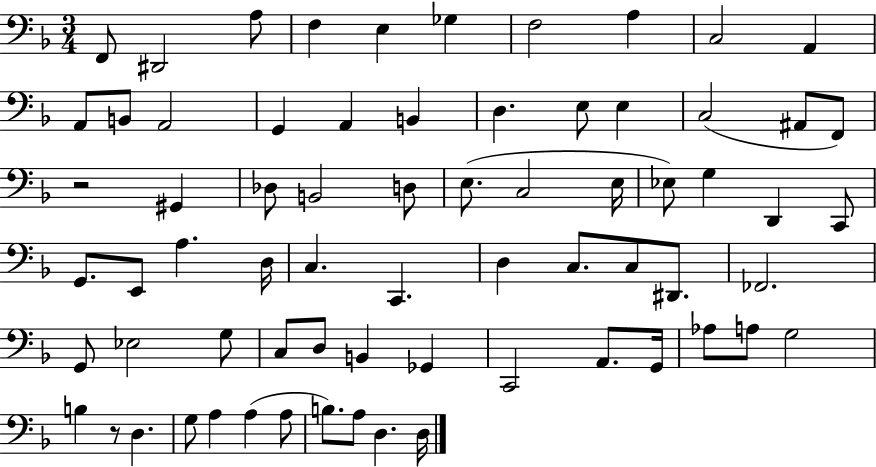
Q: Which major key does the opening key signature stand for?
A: F major